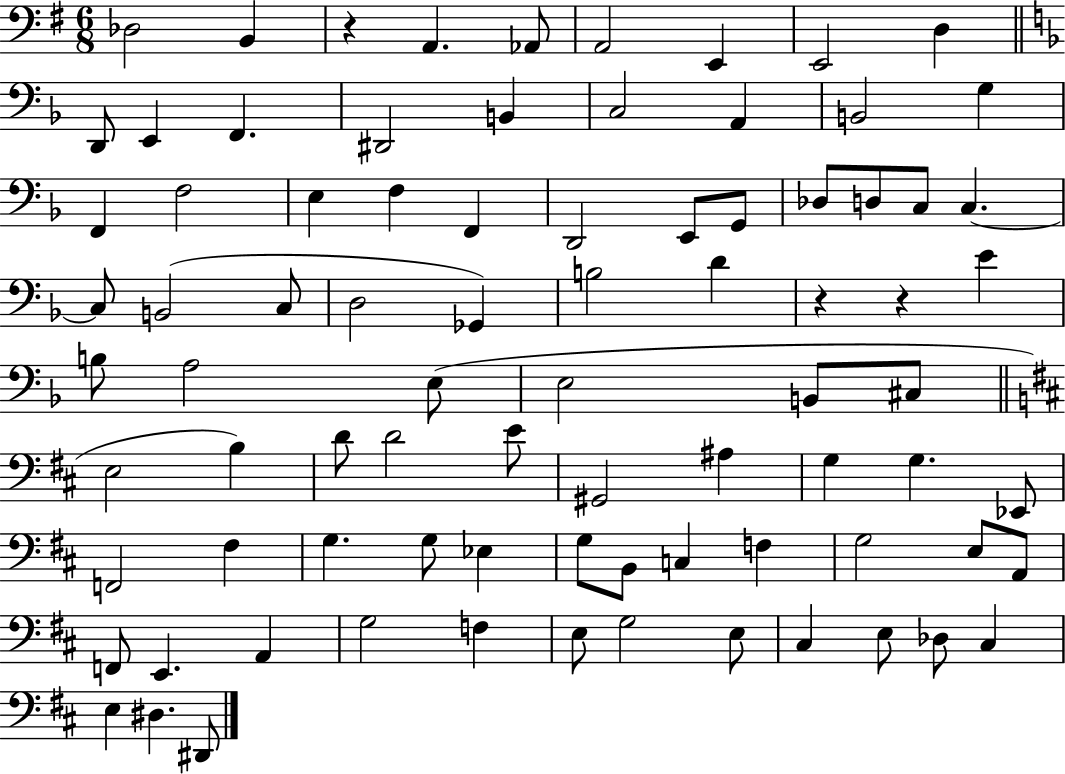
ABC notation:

X:1
T:
M:6/8
L:1/8
K:G clef=bass
_D,4 B,,2 | z2 A,,3 _A,, | A,,4 E,,2 | E,,4 D,2 ||
K:Dm clef=bass
D,, E,,2 F,,3 | ^D,,4 =B,,2 | C,4 A,,2 | =B,,4 G,2 |
F,,2 F,4 | E,2 F,2 F,,2 | D,,4 E,, G,, | _D, =D, C, C,3- |
C, (=B,,4 C, | D,4 _G,,2) | =B,4 D2 | z2 z2 E2 |
=B, A,4 (E, | E,4 =B,, ^C, ||
K:Bm clef=bass
E,4 B,2) | D D4 E | ^G,,4 ^A,2 | G,2 G,3 _E,, |
=F,,4 ^F,2 | G,3 G, _E,2 | G, B,, =C,2 =F,2 | G,4 E, A,, |
=F,, E,,3 A,,2 | G,4 =F,2 | E, G,4 E, | C,2 E, _D, C,2 |
E,2 ^D,3 ^D,, |]